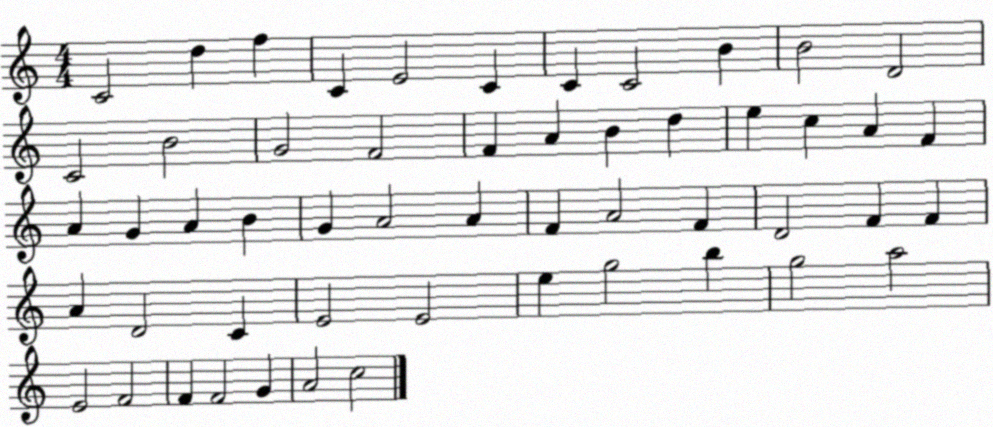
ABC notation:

X:1
T:
M:4/4
L:1/8
K:C
C4 d2 f2 | C2 E4 C2 | C2 C4 B2 | B4 D4 |
C4 B4 | G4 F4 | F2 A2 B2 d2 | e2 c2 A2 F2 |
A2 G2 A2 B2 | G2 A4 A2 | F2 A4 F2 | D4 F2 F2 |
A2 D4 C2 | E4 E4 | e2 g4 b2 | g4 a4 |
E4 F4 | F2 F4 G2 | A4 c4 |]